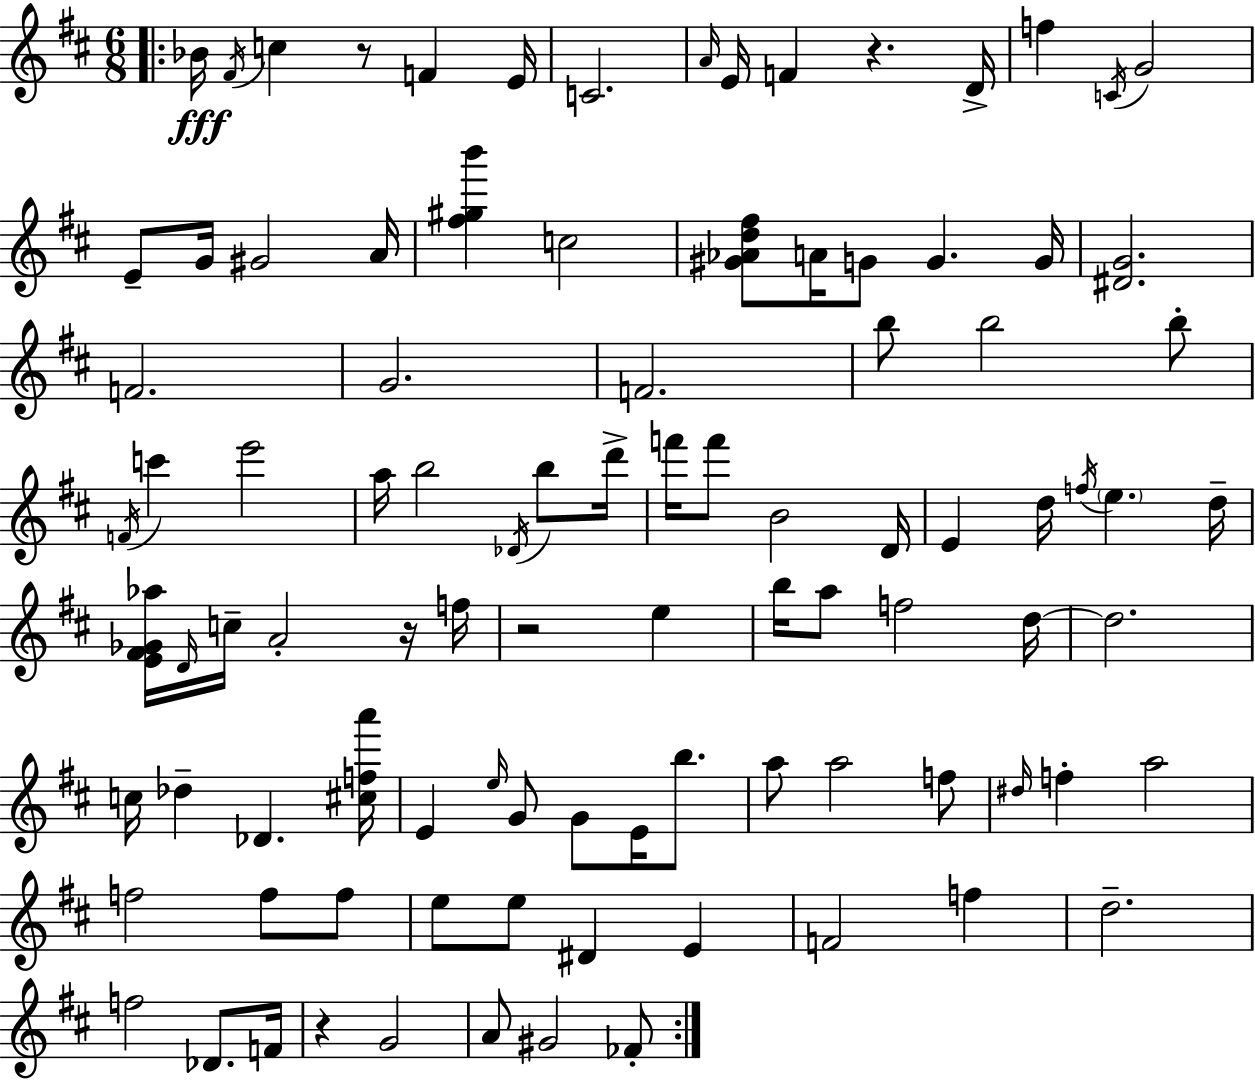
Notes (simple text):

Bb4/s {F#4/s} C5/q R/e F4/q E4/s C4/h. {A4/s} E4/s F4/q R/q. D4/s F5/q {C4/s} G4/h E4/e G4/s G#4/h A4/s [F#5,G#5,B6]/q C5/h [G#4,Ab4,D5,F#5]/e A4/s G4/e G4/q. G4/s [D#4,G4]/h. F4/h. G4/h. F4/h. B5/e B5/h B5/e {F4/s} C6/q E6/h A5/s B5/h {Db4/s} B5/e D6/s F6/s F6/e B4/h D4/s E4/q D5/s {F5/s} E5/q. D5/s [E4,F#4,Gb4,Ab5]/s {D4/s} C5/s A4/h R/s F5/s R/h E5/q B5/s A5/e F5/h D5/s D5/h. C5/s Db5/q Db4/q. [C#5,F5,A6]/s E4/q {E5/s} G4/e G4/e E4/s B5/e. A5/e A5/h F5/e {D#5/s} F5/q A5/h F5/h F5/e F5/e E5/e E5/e D#4/q E4/q F4/h F5/q D5/h. F5/h Db4/e. F4/s R/q G4/h A4/e G#4/h Fb4/e